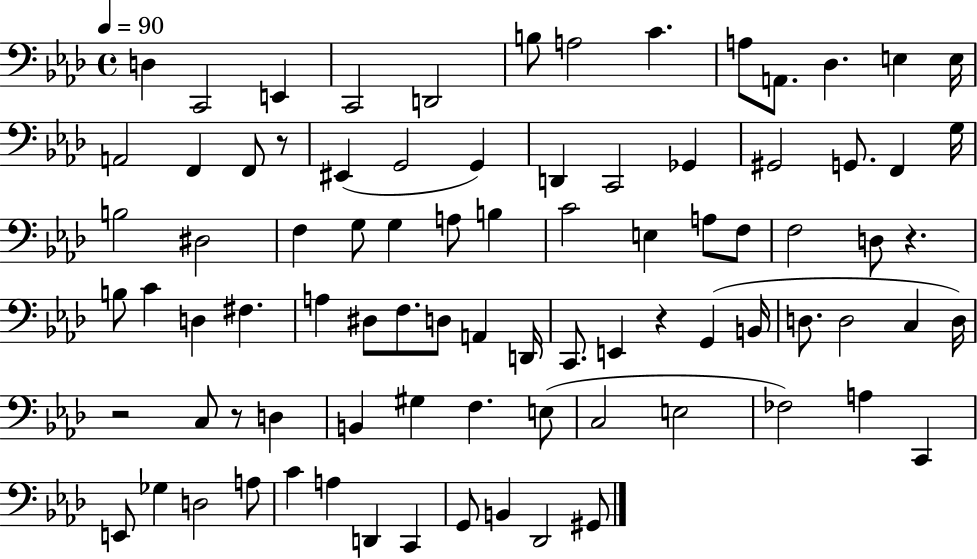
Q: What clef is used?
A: bass